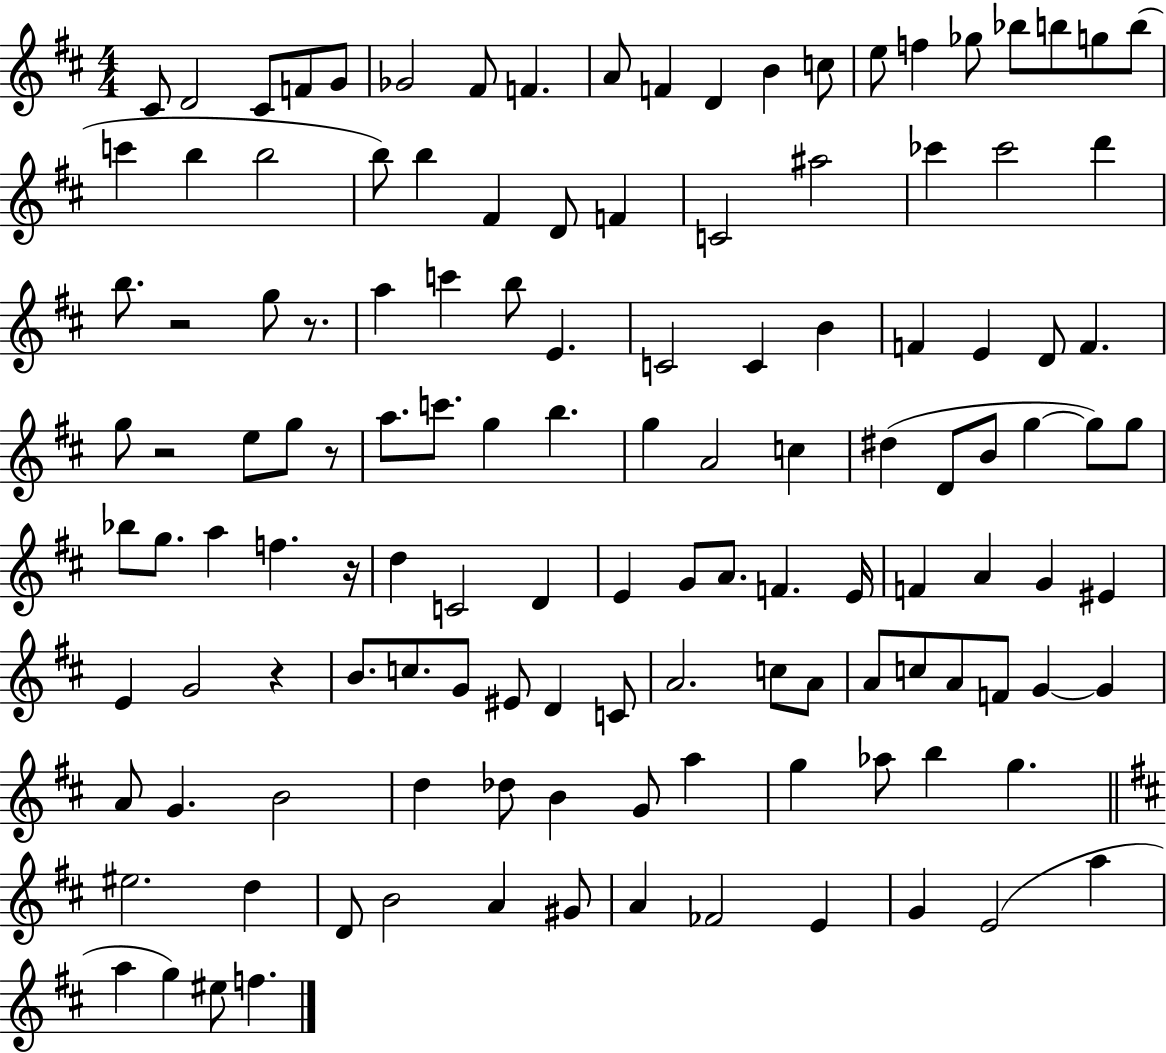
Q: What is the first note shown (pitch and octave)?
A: C#4